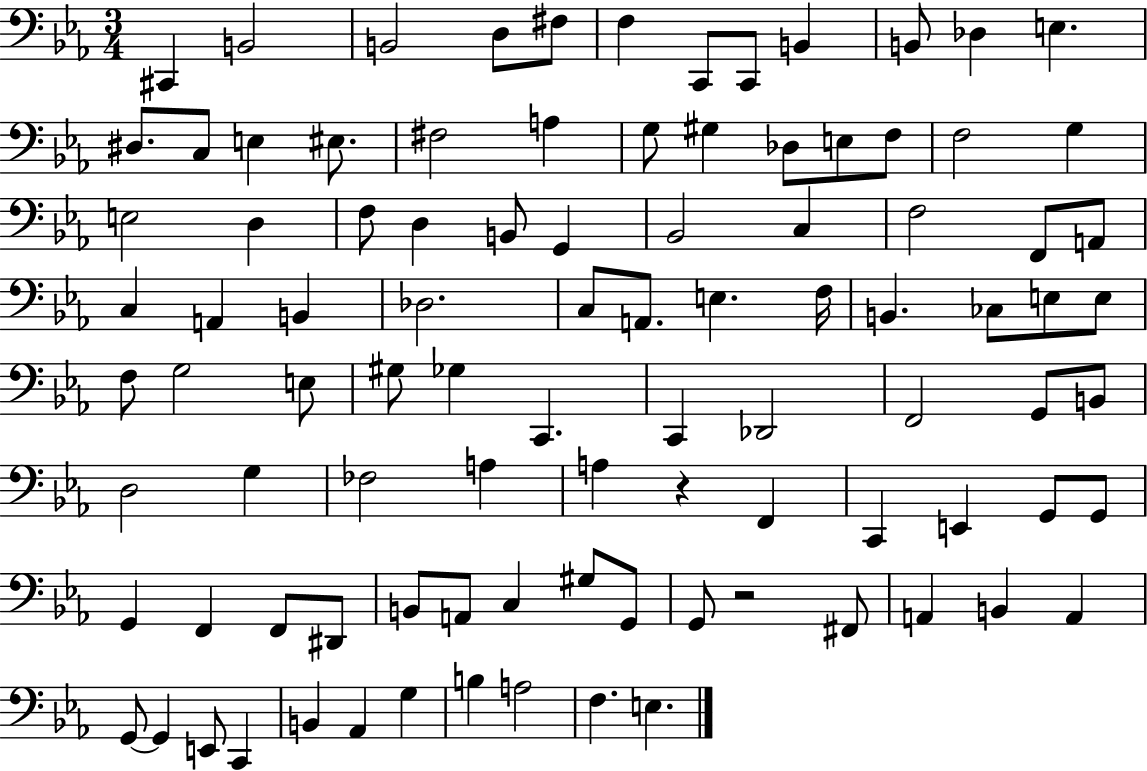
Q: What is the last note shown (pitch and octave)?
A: E3